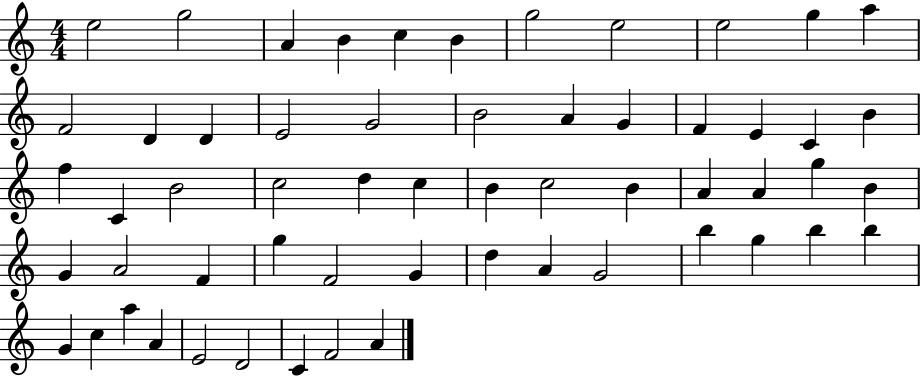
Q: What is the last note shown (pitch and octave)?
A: A4